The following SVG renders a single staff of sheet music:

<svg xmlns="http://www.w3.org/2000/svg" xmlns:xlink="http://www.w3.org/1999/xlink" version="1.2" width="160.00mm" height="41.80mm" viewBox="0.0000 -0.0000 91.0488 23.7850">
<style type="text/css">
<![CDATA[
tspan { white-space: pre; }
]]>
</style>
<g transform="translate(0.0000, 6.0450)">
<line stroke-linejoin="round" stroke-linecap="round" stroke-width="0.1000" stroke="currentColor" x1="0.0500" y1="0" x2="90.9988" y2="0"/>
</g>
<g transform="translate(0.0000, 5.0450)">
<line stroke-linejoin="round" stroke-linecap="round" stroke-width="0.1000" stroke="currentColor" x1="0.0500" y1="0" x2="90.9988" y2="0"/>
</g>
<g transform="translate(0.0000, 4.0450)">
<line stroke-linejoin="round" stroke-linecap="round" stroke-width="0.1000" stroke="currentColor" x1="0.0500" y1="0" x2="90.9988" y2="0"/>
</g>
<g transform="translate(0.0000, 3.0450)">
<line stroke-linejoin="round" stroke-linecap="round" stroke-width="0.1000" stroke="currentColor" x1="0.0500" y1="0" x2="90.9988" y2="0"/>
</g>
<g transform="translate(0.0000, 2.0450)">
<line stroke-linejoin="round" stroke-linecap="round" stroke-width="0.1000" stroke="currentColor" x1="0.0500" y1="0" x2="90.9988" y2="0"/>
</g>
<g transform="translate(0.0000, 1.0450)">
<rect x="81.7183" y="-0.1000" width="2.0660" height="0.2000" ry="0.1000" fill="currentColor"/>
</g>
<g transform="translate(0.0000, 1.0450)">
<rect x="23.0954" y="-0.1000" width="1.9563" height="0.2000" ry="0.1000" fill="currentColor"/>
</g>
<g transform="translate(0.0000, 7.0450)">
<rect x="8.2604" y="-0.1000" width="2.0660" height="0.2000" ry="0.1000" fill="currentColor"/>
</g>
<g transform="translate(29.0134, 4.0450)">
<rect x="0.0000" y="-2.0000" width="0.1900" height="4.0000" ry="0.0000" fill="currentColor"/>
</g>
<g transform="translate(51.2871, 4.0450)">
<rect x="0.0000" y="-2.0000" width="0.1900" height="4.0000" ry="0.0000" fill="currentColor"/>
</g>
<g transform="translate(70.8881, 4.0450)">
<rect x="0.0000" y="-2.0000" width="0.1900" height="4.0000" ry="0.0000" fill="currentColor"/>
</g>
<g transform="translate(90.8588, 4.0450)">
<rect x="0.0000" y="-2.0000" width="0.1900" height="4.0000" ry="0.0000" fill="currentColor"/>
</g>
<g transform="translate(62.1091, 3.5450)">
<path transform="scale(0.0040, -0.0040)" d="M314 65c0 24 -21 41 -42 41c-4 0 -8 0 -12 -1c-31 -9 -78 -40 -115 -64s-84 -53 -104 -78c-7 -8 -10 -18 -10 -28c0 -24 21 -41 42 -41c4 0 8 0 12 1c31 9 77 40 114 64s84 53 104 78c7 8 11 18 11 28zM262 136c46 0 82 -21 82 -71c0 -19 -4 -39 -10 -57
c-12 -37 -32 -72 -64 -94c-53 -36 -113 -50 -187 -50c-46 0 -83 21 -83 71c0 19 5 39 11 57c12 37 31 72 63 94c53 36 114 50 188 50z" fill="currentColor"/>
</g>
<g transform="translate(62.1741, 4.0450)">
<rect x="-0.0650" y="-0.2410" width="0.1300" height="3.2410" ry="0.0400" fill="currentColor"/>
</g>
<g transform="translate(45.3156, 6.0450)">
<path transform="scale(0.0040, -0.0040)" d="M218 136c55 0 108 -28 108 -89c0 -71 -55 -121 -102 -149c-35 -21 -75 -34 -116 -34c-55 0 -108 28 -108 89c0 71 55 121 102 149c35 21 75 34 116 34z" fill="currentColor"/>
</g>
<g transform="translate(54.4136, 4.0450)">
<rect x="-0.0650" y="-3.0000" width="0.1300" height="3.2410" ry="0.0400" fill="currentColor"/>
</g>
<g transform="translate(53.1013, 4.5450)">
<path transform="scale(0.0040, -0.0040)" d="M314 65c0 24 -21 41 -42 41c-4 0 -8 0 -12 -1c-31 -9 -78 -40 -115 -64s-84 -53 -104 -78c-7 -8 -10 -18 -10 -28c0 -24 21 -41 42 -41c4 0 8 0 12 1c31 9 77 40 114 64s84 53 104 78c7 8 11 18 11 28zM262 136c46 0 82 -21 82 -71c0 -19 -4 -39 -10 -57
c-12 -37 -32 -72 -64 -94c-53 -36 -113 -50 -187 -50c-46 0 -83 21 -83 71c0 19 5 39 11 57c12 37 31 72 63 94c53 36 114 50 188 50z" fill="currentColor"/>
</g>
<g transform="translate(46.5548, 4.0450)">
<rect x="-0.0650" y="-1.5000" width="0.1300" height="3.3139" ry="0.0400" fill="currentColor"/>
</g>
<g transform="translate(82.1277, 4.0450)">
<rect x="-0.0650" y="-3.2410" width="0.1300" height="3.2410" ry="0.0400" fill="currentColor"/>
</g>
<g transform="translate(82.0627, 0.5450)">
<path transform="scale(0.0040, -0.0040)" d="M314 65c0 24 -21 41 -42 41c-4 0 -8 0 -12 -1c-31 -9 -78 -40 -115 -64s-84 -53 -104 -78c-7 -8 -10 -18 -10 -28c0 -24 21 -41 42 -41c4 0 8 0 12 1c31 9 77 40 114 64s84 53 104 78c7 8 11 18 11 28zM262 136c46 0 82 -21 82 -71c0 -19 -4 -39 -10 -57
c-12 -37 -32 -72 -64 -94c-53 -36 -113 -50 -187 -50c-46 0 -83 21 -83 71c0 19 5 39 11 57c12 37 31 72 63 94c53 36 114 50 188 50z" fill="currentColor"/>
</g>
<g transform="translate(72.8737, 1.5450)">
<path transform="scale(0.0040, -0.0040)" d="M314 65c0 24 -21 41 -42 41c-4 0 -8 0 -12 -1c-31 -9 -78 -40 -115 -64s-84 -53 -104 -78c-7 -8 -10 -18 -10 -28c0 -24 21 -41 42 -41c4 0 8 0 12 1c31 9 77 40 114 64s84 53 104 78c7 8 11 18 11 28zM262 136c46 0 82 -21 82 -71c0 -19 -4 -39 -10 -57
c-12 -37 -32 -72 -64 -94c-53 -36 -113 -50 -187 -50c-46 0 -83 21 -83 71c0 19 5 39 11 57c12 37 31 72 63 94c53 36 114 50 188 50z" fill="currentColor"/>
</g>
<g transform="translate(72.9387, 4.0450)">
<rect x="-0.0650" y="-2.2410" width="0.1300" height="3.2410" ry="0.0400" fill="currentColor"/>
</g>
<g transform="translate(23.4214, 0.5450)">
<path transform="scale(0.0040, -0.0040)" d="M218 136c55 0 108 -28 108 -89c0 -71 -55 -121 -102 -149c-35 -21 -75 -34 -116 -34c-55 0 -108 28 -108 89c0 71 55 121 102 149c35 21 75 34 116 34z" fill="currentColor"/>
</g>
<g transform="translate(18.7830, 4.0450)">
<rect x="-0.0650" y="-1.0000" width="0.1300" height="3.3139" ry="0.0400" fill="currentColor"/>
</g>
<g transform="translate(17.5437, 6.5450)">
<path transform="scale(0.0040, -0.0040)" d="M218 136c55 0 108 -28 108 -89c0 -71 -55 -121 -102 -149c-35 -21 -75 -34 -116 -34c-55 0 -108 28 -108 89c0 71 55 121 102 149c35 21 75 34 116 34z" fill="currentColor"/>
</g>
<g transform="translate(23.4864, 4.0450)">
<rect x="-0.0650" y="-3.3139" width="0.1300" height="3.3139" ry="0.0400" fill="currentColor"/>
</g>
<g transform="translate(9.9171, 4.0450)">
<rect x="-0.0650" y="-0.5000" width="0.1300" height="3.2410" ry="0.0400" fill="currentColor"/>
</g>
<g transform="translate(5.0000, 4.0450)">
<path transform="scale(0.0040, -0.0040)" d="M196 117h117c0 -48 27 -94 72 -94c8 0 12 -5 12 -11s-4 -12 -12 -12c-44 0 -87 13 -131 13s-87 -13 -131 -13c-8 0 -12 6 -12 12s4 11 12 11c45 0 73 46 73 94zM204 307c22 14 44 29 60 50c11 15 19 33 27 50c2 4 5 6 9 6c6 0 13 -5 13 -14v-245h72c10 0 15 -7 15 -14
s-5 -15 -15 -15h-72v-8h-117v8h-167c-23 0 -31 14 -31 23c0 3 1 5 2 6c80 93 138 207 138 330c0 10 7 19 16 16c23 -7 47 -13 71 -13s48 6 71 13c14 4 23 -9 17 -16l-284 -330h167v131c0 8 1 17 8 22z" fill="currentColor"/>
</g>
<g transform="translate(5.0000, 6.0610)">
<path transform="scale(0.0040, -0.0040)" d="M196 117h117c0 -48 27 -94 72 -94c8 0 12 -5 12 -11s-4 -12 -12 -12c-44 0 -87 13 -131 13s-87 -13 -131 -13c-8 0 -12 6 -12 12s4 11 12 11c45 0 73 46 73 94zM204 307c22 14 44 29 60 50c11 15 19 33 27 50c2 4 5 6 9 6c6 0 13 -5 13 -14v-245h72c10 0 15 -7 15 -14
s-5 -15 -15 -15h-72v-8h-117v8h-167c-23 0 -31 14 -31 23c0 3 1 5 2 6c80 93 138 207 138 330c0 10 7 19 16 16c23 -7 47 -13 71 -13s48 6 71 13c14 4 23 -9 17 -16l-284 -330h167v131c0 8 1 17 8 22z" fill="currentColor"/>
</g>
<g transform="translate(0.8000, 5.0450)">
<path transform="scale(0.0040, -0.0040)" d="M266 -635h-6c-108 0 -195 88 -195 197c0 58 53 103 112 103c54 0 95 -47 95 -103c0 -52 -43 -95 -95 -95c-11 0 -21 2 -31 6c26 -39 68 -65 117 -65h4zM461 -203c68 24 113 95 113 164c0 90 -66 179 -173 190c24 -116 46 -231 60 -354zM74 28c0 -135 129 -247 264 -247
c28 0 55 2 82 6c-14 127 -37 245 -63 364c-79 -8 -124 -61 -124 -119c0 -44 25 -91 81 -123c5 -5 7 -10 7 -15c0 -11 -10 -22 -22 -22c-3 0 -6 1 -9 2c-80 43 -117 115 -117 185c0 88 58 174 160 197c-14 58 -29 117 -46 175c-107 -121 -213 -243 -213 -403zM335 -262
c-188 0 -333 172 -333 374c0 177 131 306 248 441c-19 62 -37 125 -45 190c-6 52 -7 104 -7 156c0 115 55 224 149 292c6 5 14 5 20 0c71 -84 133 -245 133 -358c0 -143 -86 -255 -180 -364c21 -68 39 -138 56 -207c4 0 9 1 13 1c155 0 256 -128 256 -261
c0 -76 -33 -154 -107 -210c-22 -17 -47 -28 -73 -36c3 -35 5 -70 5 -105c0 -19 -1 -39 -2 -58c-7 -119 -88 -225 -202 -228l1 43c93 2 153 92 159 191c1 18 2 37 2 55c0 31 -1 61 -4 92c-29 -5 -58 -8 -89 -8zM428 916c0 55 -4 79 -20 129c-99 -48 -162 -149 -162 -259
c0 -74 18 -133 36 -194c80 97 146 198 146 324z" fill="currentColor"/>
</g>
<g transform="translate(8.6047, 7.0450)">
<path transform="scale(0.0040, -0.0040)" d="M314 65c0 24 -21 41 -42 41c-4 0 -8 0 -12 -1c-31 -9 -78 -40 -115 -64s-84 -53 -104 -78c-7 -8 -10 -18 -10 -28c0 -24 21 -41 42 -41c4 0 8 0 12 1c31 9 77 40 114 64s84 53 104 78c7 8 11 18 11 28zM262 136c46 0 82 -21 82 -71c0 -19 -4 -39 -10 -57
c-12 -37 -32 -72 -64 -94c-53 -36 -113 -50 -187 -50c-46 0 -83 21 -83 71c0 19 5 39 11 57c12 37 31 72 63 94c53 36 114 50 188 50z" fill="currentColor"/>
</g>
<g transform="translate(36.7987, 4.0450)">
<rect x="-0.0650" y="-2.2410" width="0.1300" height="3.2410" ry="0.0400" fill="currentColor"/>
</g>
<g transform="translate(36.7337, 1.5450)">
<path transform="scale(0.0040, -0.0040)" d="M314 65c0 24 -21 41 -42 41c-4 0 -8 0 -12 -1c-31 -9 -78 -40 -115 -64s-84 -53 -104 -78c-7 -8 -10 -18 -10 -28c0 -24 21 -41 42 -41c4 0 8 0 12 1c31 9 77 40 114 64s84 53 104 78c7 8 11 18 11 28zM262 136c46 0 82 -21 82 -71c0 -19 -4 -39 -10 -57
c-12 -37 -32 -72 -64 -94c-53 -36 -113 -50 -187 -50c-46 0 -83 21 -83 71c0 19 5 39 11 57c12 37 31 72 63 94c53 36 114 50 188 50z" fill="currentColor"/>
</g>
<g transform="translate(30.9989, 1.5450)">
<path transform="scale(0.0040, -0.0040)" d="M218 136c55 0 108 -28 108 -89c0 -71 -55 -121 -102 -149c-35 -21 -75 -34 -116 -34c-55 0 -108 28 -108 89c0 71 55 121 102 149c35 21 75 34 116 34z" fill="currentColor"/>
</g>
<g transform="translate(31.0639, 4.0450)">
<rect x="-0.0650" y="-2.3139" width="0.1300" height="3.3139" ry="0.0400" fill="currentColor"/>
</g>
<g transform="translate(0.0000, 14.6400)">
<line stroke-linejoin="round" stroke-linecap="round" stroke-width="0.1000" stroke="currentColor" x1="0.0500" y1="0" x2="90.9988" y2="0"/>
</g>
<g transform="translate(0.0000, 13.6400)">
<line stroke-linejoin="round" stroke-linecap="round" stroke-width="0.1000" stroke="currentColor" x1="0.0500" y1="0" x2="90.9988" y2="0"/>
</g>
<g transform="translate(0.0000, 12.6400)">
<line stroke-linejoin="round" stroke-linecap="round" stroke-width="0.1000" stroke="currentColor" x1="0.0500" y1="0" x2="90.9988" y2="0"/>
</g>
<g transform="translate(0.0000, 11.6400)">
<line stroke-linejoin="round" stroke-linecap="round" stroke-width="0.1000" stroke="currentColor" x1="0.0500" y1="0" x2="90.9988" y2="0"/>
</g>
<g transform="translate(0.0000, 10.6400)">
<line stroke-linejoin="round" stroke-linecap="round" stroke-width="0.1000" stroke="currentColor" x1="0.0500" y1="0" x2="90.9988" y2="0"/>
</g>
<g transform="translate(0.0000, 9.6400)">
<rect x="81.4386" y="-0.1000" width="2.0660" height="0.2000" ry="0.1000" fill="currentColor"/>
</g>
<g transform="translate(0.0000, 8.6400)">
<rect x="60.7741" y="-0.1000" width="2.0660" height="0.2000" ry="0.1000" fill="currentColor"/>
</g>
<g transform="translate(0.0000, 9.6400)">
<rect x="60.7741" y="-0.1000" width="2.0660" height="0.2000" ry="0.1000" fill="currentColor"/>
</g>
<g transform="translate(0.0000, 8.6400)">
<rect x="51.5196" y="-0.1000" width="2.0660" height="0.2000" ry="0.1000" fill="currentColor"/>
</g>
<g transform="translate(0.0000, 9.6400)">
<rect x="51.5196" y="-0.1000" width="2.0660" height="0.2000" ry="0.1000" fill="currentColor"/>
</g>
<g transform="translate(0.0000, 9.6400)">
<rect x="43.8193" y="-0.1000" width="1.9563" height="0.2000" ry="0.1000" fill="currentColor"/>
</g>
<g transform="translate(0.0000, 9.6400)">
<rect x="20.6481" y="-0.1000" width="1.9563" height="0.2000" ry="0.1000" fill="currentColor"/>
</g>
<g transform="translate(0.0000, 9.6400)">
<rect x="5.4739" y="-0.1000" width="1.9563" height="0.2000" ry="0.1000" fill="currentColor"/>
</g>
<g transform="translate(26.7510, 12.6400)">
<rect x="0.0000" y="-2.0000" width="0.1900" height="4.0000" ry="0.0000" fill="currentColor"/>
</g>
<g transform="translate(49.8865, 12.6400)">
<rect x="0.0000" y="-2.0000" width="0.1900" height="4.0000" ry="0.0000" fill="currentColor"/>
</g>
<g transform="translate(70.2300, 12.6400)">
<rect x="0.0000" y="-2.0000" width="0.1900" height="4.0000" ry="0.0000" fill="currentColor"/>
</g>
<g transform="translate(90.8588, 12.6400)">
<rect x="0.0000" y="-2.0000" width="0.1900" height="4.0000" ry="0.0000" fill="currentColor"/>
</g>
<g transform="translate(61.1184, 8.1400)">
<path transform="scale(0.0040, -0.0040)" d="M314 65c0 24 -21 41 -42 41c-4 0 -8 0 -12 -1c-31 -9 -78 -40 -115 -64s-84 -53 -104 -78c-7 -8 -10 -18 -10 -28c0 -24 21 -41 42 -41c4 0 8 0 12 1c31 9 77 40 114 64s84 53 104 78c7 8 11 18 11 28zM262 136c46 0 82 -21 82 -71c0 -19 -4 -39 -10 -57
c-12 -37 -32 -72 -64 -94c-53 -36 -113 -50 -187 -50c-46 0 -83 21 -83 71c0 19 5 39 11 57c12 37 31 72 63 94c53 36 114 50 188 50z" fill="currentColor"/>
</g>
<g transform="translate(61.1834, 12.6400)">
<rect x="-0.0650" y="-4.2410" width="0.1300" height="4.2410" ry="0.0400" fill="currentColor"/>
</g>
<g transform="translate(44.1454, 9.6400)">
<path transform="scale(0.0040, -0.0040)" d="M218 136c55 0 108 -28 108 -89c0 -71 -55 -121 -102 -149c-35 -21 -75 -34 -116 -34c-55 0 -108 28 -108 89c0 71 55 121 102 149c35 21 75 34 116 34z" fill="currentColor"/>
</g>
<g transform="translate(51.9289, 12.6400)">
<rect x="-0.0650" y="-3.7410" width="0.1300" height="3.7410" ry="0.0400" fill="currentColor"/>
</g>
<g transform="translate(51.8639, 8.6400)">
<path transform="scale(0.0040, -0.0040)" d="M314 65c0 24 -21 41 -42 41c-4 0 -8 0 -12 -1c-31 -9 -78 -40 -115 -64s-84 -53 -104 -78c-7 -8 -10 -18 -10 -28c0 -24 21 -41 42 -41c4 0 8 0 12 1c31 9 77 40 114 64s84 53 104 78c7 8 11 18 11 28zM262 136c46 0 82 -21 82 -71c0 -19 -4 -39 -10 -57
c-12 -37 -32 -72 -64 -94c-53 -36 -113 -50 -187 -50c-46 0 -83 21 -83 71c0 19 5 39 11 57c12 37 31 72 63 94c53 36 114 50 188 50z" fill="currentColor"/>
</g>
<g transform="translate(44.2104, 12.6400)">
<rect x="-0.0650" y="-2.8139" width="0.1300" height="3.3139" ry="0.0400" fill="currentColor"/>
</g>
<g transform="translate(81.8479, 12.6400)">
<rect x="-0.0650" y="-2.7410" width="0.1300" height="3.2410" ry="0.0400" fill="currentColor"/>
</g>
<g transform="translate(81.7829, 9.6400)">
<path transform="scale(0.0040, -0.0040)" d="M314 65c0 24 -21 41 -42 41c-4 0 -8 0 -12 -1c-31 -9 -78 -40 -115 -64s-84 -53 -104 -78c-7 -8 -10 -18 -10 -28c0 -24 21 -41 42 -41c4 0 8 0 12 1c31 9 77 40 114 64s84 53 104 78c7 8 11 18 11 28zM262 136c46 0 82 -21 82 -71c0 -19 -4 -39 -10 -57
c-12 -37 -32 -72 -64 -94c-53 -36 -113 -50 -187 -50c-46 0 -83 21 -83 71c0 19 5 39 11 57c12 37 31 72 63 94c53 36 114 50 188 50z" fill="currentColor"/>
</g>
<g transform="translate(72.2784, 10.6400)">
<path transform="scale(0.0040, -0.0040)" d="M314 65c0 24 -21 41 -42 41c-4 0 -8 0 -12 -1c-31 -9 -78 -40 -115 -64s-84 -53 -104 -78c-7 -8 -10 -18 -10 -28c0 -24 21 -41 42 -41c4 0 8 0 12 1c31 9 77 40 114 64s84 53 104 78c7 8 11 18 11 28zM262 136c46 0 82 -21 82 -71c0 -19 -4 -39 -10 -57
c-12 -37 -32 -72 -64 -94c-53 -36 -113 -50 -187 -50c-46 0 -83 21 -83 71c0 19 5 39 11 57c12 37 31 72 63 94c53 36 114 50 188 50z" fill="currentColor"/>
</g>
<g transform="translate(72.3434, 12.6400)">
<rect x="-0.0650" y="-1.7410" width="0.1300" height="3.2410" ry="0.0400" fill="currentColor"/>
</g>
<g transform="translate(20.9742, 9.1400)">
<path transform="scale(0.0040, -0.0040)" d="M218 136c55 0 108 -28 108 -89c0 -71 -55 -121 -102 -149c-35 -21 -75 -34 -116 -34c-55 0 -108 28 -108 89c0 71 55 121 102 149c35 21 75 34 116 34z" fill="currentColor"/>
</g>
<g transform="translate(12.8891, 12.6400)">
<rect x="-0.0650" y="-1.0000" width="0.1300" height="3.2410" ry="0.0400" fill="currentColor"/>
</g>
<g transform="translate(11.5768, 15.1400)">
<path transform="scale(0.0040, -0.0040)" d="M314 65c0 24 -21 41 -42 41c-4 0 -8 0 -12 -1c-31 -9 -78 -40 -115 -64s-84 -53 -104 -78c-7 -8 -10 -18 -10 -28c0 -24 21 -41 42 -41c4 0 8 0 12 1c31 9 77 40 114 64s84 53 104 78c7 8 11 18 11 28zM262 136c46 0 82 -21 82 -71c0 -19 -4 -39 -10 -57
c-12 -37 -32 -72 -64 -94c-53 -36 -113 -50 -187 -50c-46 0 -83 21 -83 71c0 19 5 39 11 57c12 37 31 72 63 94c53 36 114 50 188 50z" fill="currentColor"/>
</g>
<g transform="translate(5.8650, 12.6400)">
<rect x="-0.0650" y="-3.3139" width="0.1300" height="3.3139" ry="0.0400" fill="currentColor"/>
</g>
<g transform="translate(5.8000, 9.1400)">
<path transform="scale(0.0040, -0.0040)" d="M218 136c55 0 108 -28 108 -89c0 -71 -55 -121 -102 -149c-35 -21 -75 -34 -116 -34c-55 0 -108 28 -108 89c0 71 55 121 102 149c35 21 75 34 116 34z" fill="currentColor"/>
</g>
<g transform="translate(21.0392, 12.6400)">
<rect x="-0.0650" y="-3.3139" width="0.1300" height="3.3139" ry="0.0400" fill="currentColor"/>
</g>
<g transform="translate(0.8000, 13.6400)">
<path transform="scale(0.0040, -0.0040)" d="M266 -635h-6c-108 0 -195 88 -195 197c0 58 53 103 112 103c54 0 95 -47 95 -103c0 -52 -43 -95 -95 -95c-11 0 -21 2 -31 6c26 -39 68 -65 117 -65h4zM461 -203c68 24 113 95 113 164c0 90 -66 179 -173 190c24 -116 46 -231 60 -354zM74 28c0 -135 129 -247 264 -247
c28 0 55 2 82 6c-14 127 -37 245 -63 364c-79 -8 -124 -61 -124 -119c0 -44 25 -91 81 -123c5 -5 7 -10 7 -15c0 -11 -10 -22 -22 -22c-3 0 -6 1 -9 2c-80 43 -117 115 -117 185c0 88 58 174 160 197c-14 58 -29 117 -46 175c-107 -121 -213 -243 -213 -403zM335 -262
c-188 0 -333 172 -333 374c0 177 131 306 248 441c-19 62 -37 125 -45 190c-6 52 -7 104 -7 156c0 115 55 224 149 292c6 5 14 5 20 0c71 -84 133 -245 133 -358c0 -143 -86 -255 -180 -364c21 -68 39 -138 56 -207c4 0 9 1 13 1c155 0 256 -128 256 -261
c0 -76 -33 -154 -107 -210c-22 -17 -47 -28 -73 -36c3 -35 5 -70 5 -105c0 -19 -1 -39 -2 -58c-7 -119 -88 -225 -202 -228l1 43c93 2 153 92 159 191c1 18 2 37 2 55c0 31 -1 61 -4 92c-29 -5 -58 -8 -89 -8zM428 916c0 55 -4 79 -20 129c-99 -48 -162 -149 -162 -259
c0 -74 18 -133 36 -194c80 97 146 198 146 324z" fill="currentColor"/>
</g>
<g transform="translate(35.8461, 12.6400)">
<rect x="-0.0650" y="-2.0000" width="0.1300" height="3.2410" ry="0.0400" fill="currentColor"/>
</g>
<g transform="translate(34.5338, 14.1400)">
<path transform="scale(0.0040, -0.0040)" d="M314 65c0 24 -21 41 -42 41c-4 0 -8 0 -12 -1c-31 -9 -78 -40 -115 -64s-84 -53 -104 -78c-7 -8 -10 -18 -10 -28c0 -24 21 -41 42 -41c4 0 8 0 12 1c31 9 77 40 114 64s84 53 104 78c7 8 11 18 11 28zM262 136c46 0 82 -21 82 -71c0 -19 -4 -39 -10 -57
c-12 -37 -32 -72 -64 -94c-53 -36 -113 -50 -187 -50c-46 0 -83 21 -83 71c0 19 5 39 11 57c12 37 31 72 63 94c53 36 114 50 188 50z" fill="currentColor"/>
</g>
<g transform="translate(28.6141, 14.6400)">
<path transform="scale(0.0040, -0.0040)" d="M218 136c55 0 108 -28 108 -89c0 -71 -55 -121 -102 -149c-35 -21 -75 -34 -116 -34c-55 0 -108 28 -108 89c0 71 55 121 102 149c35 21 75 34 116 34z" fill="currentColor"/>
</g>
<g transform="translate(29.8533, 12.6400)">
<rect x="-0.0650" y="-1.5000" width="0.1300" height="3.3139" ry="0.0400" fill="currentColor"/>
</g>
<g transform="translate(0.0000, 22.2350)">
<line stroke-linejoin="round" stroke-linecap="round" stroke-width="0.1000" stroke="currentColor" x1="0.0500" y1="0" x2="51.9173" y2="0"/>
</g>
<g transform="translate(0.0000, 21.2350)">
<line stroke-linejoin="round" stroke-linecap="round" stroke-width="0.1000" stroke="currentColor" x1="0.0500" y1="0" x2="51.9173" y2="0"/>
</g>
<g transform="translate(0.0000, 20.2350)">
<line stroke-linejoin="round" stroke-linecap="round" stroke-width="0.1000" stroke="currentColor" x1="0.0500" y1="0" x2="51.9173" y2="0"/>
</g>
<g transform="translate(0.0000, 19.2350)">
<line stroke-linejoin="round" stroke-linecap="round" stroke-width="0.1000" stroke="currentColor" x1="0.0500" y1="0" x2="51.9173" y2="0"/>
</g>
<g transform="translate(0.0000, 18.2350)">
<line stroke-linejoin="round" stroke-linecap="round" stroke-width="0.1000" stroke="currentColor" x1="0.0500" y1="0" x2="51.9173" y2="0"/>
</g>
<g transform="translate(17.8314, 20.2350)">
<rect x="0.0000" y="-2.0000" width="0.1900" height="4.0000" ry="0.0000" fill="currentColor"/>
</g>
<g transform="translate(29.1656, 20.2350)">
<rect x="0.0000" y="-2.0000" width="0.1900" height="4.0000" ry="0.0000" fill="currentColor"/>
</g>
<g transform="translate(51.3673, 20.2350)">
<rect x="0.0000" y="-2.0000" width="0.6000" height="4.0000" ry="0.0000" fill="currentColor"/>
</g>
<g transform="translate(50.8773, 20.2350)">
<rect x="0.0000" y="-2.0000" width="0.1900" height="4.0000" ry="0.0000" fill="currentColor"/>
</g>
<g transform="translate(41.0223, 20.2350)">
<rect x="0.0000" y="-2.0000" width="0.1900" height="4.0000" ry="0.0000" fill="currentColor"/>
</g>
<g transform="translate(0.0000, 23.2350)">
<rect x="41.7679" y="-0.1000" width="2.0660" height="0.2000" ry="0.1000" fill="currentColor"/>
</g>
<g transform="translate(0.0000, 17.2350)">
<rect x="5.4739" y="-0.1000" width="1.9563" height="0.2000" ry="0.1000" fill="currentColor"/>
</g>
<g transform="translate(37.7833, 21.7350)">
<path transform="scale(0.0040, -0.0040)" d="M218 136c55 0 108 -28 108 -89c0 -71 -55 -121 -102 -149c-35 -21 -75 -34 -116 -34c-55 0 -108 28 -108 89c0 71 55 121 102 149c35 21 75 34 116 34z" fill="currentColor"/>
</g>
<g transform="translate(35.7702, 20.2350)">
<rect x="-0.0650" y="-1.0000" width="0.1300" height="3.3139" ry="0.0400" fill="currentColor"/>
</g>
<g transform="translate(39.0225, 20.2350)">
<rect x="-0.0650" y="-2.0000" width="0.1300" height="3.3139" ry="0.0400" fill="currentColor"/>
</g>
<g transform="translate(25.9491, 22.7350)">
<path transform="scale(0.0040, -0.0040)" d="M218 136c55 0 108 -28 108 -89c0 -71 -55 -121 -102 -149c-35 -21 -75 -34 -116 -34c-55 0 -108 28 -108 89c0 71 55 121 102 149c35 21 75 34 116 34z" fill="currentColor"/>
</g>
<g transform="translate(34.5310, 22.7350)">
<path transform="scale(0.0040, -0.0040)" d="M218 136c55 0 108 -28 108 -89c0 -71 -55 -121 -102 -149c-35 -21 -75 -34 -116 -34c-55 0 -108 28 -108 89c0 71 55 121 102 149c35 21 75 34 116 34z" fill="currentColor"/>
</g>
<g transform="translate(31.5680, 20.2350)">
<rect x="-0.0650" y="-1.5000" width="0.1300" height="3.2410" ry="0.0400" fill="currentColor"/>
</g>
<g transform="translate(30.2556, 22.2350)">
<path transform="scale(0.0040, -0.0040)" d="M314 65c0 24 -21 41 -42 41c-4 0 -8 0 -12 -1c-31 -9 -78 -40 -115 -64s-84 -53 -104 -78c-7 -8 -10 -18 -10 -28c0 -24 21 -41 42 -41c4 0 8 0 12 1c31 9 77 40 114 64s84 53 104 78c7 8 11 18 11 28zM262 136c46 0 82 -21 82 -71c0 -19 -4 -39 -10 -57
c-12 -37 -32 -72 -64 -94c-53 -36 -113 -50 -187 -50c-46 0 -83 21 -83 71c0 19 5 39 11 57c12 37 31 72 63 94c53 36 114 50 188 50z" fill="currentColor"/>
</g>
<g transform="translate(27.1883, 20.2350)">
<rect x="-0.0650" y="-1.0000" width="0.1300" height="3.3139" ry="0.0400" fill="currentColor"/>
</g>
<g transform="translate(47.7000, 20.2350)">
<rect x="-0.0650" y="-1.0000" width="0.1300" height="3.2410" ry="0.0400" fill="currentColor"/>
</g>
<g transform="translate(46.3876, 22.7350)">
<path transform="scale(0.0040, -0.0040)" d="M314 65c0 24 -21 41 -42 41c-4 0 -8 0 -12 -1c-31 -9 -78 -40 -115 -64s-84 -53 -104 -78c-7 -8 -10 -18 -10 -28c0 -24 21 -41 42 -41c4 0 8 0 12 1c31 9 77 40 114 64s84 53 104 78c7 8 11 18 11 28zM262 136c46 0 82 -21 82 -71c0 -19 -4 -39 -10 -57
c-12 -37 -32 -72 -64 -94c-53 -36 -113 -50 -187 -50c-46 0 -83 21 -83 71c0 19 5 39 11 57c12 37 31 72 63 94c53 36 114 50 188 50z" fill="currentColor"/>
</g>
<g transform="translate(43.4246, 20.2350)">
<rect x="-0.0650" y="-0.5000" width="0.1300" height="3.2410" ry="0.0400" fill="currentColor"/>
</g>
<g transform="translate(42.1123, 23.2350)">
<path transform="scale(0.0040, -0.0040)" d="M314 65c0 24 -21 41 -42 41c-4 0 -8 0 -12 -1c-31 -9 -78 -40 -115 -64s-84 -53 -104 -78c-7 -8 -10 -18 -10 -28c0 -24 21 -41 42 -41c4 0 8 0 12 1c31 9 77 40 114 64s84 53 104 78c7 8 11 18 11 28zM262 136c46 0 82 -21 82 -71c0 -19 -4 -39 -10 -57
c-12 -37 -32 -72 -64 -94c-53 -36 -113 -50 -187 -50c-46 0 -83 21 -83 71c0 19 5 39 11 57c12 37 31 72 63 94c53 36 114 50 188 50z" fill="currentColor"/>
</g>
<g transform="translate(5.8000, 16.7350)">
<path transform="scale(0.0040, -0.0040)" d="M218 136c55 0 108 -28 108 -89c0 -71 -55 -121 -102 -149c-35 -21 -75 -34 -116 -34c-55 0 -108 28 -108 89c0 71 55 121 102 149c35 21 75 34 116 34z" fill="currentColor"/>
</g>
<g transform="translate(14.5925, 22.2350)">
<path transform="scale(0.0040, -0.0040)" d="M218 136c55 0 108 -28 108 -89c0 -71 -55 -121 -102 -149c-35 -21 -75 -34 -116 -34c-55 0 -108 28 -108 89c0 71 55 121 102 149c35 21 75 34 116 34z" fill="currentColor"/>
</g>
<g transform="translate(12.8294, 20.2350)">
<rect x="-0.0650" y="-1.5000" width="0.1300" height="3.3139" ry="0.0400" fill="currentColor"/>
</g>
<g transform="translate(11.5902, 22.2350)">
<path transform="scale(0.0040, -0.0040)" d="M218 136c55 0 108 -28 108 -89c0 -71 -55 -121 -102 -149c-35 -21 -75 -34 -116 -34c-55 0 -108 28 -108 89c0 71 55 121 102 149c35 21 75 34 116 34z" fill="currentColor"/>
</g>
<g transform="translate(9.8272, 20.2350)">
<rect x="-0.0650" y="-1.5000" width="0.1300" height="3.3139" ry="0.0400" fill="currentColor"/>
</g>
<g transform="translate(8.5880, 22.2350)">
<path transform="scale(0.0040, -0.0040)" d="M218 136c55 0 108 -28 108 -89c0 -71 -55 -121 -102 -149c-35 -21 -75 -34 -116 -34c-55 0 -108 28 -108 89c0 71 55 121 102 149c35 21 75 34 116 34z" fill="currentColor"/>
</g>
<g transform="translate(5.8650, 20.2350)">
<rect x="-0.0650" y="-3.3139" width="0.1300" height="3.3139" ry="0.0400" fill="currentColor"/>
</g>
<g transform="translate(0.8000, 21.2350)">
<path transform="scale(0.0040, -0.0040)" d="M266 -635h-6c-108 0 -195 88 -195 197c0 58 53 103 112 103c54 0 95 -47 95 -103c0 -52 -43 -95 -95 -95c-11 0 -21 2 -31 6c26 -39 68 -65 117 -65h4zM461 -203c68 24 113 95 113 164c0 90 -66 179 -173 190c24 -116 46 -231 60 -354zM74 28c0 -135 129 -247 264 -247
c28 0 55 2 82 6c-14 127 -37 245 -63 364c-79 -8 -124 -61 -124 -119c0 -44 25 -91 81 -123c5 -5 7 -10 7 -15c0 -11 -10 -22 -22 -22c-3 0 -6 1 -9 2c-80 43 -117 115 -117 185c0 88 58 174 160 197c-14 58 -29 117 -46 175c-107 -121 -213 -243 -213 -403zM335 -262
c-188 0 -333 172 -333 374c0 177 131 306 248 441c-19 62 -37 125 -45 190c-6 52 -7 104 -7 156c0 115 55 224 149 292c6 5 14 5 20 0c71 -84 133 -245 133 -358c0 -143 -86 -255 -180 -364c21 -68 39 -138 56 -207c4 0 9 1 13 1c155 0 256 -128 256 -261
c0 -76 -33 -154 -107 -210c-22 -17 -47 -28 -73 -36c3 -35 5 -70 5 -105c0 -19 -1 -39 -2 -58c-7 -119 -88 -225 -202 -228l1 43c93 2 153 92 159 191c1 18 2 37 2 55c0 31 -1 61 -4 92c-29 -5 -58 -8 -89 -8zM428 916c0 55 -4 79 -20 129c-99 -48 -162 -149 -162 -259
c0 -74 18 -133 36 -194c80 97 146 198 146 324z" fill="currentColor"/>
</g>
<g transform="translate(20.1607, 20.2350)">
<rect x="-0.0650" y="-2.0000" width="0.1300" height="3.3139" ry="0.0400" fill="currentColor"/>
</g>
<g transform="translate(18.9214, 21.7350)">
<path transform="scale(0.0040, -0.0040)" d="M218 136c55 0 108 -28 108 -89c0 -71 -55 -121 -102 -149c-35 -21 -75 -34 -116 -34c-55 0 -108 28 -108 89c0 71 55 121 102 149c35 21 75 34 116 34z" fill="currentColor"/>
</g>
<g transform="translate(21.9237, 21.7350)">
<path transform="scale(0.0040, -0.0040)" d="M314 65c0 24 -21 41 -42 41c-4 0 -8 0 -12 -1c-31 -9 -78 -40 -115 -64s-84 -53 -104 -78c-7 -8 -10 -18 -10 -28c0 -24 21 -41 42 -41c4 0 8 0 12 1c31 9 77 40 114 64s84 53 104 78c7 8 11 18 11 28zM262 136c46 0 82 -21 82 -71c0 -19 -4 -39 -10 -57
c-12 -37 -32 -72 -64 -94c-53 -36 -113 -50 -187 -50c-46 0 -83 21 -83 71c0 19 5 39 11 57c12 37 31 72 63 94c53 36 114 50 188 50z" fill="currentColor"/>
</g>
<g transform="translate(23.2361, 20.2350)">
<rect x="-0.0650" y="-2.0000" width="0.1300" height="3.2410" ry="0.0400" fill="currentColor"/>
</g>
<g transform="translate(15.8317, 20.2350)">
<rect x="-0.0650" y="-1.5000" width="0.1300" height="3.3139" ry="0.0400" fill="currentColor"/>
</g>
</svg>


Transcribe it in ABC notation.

X:1
T:
M:4/4
L:1/8
K:C
C4 D2 b2 | g2 g4 E2 | A4 c4 | g4 b4 |
b2 D4 b2 | E2 F4 a2 | c'4 d'4 | f4 a4 |
b2 E2 E2 E2 | F2 F4 D2 | E4 D2 F2 | C4 D4 |]